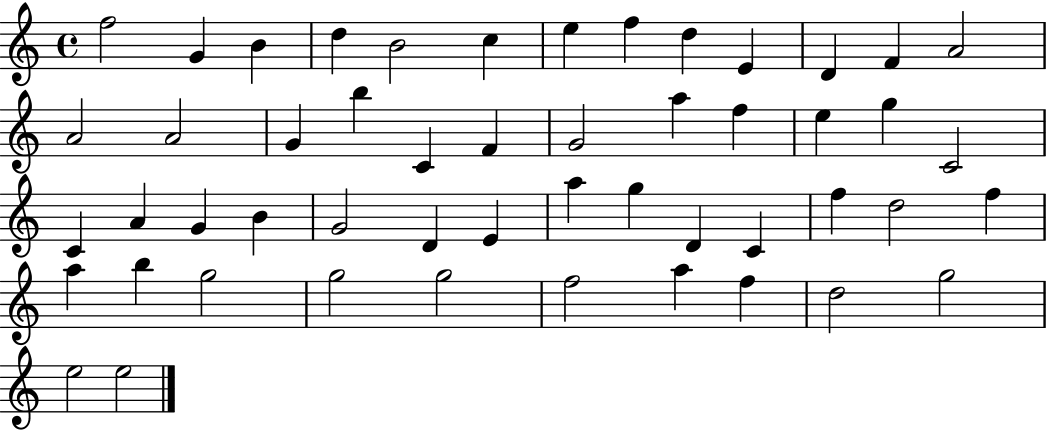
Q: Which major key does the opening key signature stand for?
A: C major